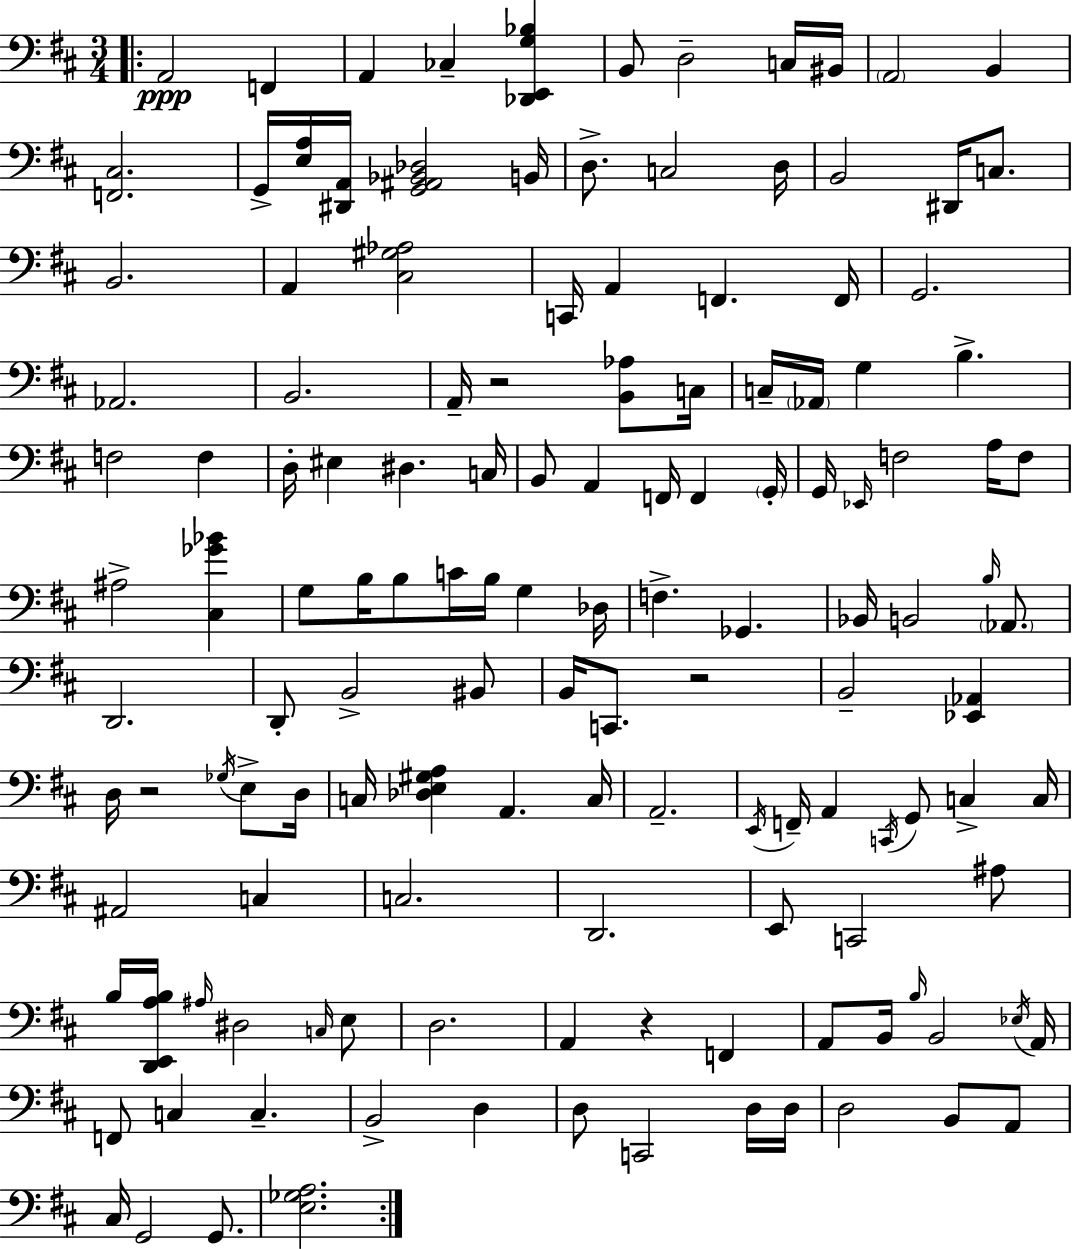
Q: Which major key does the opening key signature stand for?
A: D major